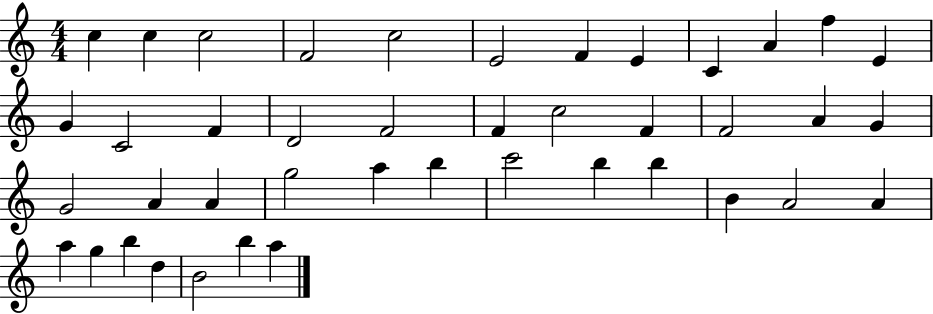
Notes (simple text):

C5/q C5/q C5/h F4/h C5/h E4/h F4/q E4/q C4/q A4/q F5/q E4/q G4/q C4/h F4/q D4/h F4/h F4/q C5/h F4/q F4/h A4/q G4/q G4/h A4/q A4/q G5/h A5/q B5/q C6/h B5/q B5/q B4/q A4/h A4/q A5/q G5/q B5/q D5/q B4/h B5/q A5/q